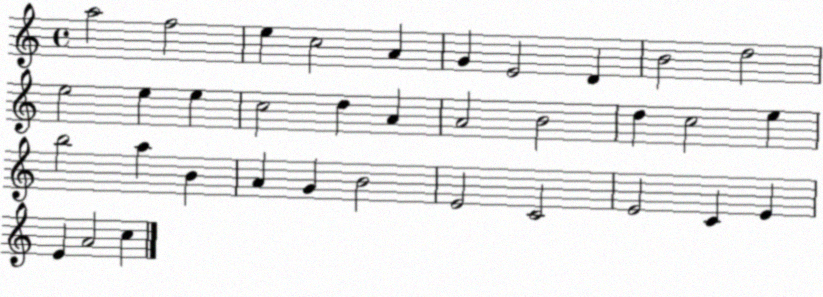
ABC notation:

X:1
T:
M:C
L:1/8
K:C
a4 f4 | e2 c4 A2 | G2 E4 D2 | B4 d4 |
e4 e2 e2 | c4 d2 A2 | A4 B4 | d2 c4 e2 |
b4 a2 B2 | A2 G2 B4 | E4 C4 | E4 C2 E2 |
E2 A4 c2 |]